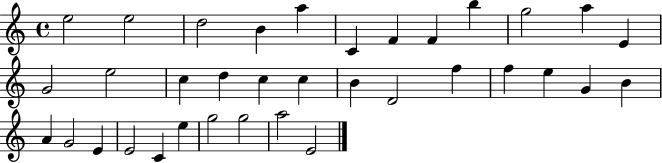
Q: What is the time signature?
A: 4/4